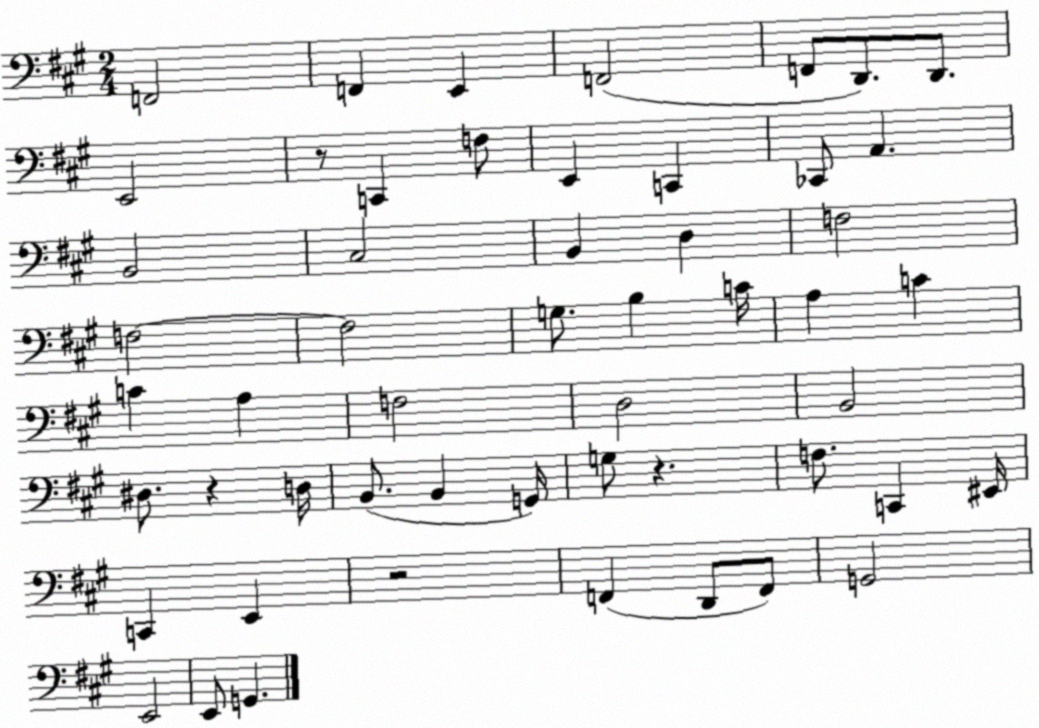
X:1
T:
M:2/4
L:1/8
K:A clef=bass
=F,,4 | =F,,2 E,,2 | (=F,,4 | =F,, D,,3/2) D,,3/2 |
E,,4 | z =C,,2 =F, | E,,2 =C,,2 | _C,, A,,3 |
B,,4 | C,4 | B,,2 D,2 | =F,4 |
=F,4- | =F,4 | =G,3/2 B,2 =C/2 | A,2 =C2 |
=C2 A,2 | =F,4 | D,4 | B,,4 |
^D,3/2 z2 =D,/2 | (B,,3/2 B,,2 =G,,/2) | =G, z3 | =F,3/2 =C,,2 ^E,,/2 |
=C,,2 E,,2 | z4 | (=F,,2 D,, =F,,) | =G,,4 |
E,,4 | E,, =G,,3 |]